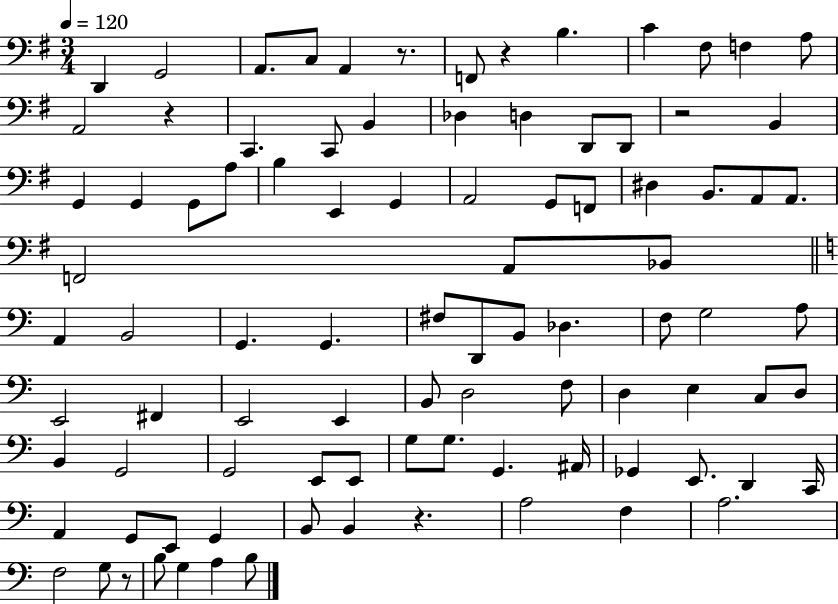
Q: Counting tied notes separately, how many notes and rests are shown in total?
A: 93